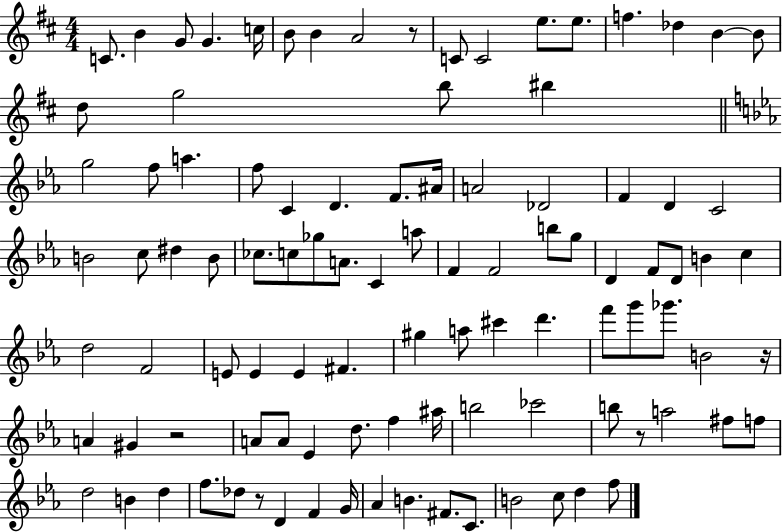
X:1
T:
M:4/4
L:1/8
K:D
=C3/2 B2 G G3 =c/2 | B B2 A4 z | =C =C4 e3/2 e3/2 | =f3 _d2 B2- B |
d g4 b ^b2 ||
K:Cm
g4 f =a3 | f C2 D3 F3/2 ^A/2 | =A4 _D4 | F2 D2 C4 |
=B4 c ^d2 =B | _c3/2 =c _g =A3/2 =C2 =a | F2 F4 =b g | D2 F D =B2 c2 |
d4 F4 | =E =E2 =E2 ^F3 | ^g2 =a ^c'2 d'3 | f' g' _g'3/2 =B4 z/2 |
=A2 ^G2 z4 | =A =A E2 d3/2 f2 ^a/2 | =b4 _c'4 | =b z =a4 ^f =f |
d4 =B2 d2 | f3/2 _d z =D2 F2 G/2 | A2 =B3 ^F3/2 C3/2 | =B4 c d2 f |]